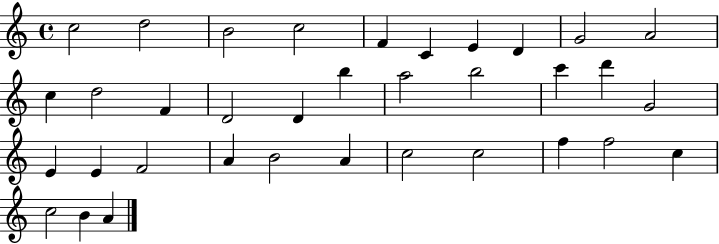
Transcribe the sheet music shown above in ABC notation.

X:1
T:
M:C
L:1/8
K:C
c4 d4 | B4 c4 | F2 C2 E2 D2 | G4 A4 |
c2 d4 F2 | D4 D2 b2 | a4 b4 | c'2 d'2 G4 |
E2 E2 F4 | A2 B4 A2 | c4 c4 | f2 f4 c2 |
c4 B2 A2 |]